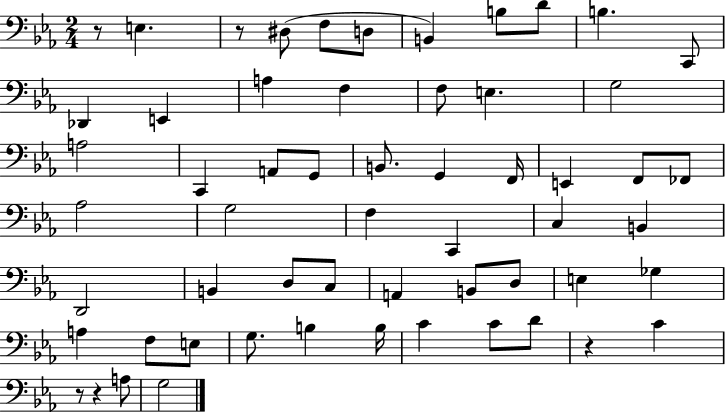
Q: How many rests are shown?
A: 5